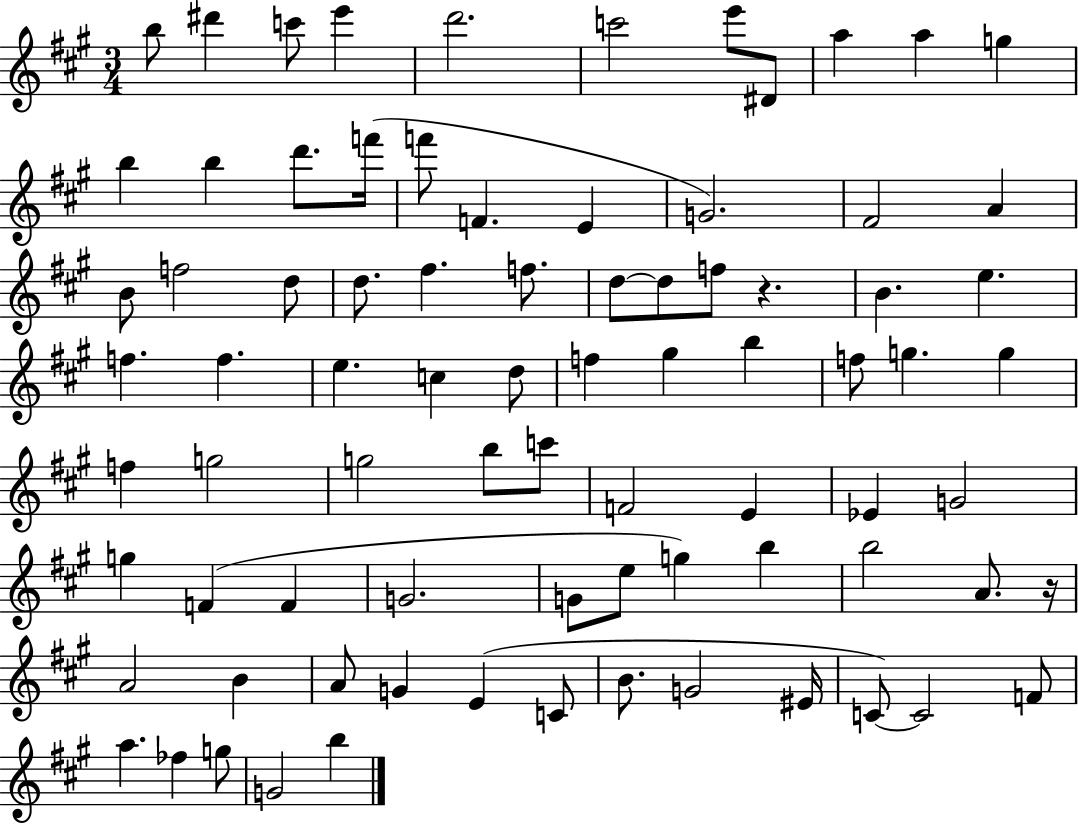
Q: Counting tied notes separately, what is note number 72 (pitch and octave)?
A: C4